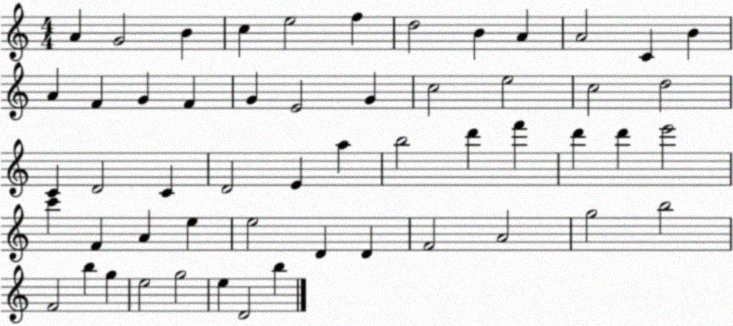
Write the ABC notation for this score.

X:1
T:
M:4/4
L:1/8
K:C
A2 G4 B2 | c2 e4 f2 | d4 B2 A2 | A4 C2 B2 |
A2 F2 G2 F2 | G2 E4 G2 | c4 e4 | c4 d4 |
C2 D4 C2 | D4 E2 a2 | b4 d'2 f'2 | d'2 d'2 e'4 |
c'2 F2 A2 e2 | e4 D2 D2 | F4 A4 | g4 b4 |
F4 b2 g2 | e4 g4 | e2 D4 b2 |]